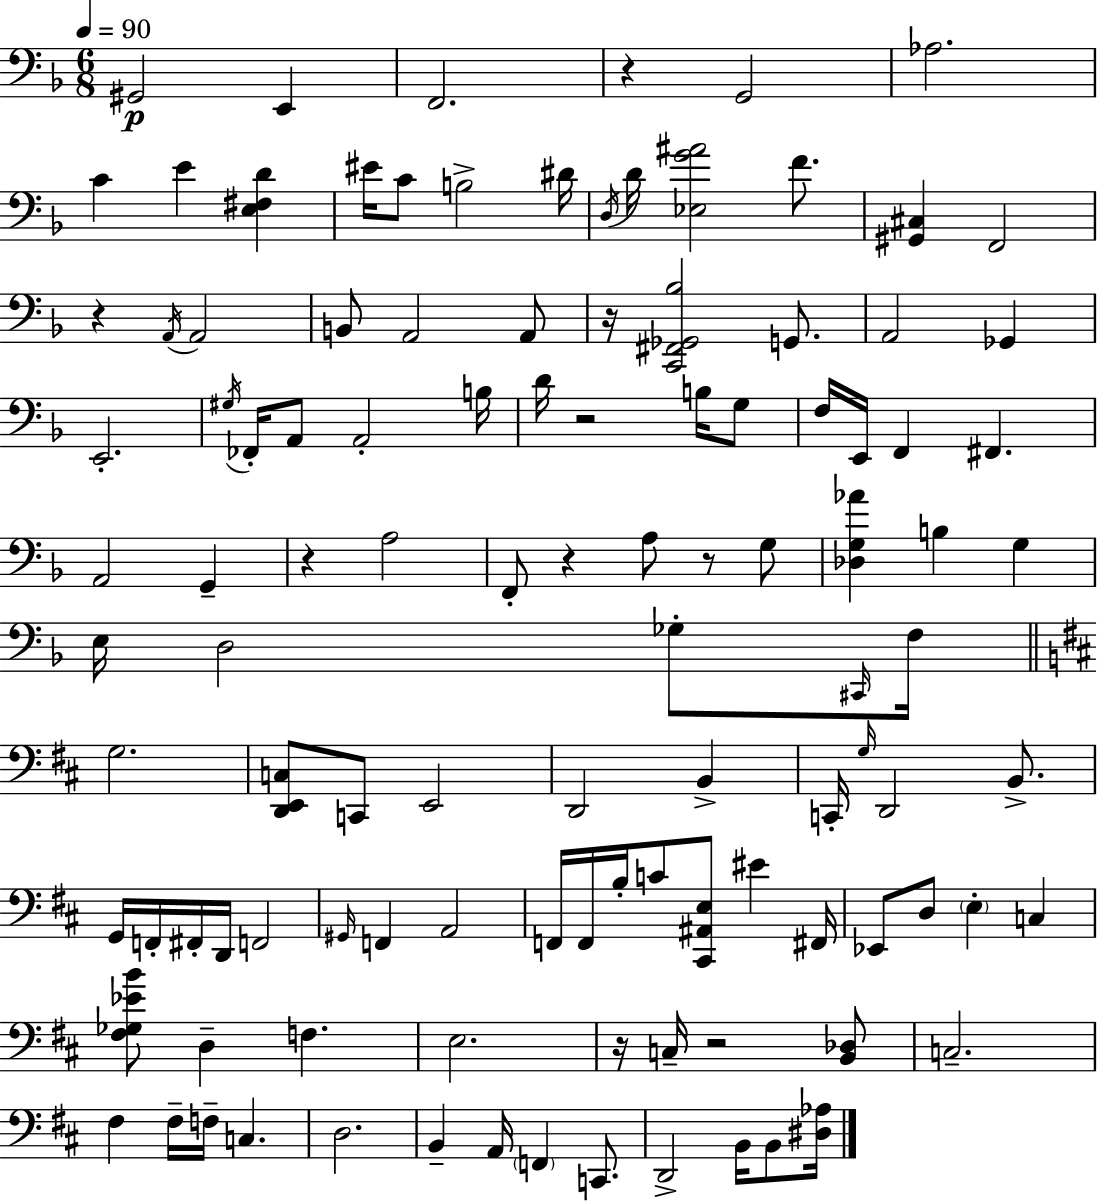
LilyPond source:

{
  \clef bass
  \numericTimeSignature
  \time 6/8
  \key f \major
  \tempo 4 = 90
  gis,2\p e,4 | f,2. | r4 g,2 | aes2. | \break c'4 e'4 <e fis d'>4 | eis'16 c'8 b2-> dis'16 | \acciaccatura { d16 } d'16 <ees g' ais'>2 f'8. | <gis, cis>4 f,2 | \break r4 \acciaccatura { a,16 } a,2 | b,8 a,2 a,8 | r16 <c, fis, ges, bes>2 g,8. | a,2 ges,4 | \break e,2.-. | \acciaccatura { gis16 } fes,16-. a,8 a,2-. b16 | d'16 r2 b16 g8 | f16 e,16 f,4 fis,4. | \break a,2 g,4-- | r4 a2 | f,8-. r4 a8 r8 g8 | <des g aes'>4 b4 g4 | \break e16 d2 ges8-. \grace { cis,16 } f16 | \bar "||" \break \key d \major g2. | <d, e, c>8 c,8 e,2 | d,2 b,4-> | c,16-. \grace { g16 } d,2 b,8.-> | \break g,16 f,16-. fis,16-. d,16 f,2 | \grace { gis,16 } f,4 a,2 | f,16 f,16 b16-. c'8 <cis, ais, e>8 eis'4 fis,16 | ees,8 d8 \parenthesize e4-. c4 | \break <fis ges ees' b'>8 d4-- f4. | e2. | r16 c16-- r2 <b, des>8 | c2.-- | \break fis4 fis16-- f16-- c4. | d2. | b,4-- a,16 \parenthesize f,4 c,8. | d,2-> b,16 b,8 <dis aes>16 | \break \bar "|."
}